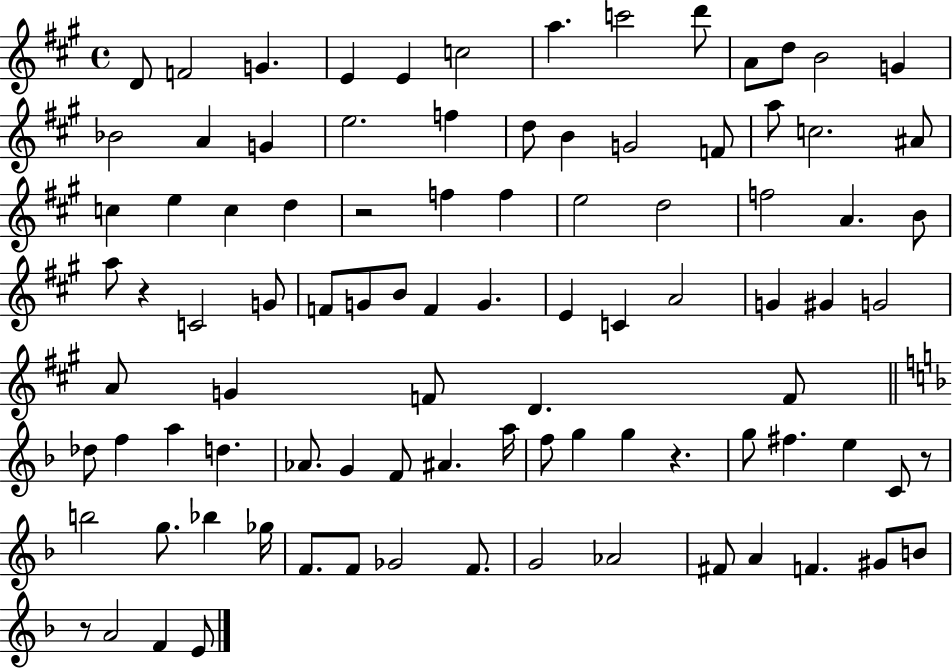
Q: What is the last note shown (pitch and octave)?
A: E4